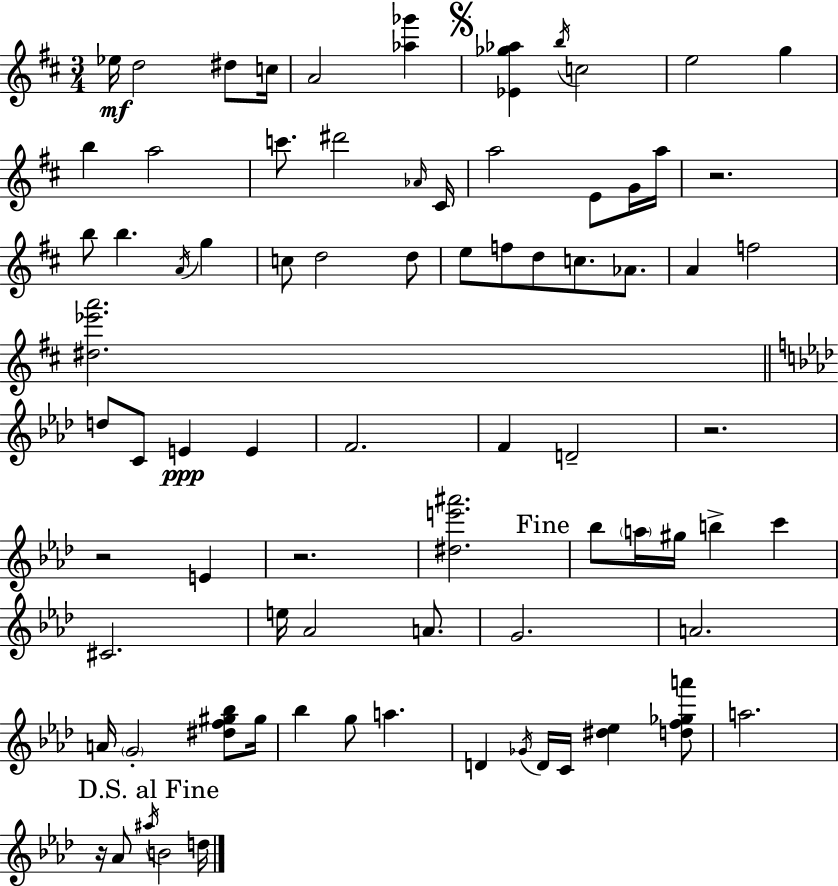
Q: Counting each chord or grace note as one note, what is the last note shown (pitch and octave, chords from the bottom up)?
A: D5